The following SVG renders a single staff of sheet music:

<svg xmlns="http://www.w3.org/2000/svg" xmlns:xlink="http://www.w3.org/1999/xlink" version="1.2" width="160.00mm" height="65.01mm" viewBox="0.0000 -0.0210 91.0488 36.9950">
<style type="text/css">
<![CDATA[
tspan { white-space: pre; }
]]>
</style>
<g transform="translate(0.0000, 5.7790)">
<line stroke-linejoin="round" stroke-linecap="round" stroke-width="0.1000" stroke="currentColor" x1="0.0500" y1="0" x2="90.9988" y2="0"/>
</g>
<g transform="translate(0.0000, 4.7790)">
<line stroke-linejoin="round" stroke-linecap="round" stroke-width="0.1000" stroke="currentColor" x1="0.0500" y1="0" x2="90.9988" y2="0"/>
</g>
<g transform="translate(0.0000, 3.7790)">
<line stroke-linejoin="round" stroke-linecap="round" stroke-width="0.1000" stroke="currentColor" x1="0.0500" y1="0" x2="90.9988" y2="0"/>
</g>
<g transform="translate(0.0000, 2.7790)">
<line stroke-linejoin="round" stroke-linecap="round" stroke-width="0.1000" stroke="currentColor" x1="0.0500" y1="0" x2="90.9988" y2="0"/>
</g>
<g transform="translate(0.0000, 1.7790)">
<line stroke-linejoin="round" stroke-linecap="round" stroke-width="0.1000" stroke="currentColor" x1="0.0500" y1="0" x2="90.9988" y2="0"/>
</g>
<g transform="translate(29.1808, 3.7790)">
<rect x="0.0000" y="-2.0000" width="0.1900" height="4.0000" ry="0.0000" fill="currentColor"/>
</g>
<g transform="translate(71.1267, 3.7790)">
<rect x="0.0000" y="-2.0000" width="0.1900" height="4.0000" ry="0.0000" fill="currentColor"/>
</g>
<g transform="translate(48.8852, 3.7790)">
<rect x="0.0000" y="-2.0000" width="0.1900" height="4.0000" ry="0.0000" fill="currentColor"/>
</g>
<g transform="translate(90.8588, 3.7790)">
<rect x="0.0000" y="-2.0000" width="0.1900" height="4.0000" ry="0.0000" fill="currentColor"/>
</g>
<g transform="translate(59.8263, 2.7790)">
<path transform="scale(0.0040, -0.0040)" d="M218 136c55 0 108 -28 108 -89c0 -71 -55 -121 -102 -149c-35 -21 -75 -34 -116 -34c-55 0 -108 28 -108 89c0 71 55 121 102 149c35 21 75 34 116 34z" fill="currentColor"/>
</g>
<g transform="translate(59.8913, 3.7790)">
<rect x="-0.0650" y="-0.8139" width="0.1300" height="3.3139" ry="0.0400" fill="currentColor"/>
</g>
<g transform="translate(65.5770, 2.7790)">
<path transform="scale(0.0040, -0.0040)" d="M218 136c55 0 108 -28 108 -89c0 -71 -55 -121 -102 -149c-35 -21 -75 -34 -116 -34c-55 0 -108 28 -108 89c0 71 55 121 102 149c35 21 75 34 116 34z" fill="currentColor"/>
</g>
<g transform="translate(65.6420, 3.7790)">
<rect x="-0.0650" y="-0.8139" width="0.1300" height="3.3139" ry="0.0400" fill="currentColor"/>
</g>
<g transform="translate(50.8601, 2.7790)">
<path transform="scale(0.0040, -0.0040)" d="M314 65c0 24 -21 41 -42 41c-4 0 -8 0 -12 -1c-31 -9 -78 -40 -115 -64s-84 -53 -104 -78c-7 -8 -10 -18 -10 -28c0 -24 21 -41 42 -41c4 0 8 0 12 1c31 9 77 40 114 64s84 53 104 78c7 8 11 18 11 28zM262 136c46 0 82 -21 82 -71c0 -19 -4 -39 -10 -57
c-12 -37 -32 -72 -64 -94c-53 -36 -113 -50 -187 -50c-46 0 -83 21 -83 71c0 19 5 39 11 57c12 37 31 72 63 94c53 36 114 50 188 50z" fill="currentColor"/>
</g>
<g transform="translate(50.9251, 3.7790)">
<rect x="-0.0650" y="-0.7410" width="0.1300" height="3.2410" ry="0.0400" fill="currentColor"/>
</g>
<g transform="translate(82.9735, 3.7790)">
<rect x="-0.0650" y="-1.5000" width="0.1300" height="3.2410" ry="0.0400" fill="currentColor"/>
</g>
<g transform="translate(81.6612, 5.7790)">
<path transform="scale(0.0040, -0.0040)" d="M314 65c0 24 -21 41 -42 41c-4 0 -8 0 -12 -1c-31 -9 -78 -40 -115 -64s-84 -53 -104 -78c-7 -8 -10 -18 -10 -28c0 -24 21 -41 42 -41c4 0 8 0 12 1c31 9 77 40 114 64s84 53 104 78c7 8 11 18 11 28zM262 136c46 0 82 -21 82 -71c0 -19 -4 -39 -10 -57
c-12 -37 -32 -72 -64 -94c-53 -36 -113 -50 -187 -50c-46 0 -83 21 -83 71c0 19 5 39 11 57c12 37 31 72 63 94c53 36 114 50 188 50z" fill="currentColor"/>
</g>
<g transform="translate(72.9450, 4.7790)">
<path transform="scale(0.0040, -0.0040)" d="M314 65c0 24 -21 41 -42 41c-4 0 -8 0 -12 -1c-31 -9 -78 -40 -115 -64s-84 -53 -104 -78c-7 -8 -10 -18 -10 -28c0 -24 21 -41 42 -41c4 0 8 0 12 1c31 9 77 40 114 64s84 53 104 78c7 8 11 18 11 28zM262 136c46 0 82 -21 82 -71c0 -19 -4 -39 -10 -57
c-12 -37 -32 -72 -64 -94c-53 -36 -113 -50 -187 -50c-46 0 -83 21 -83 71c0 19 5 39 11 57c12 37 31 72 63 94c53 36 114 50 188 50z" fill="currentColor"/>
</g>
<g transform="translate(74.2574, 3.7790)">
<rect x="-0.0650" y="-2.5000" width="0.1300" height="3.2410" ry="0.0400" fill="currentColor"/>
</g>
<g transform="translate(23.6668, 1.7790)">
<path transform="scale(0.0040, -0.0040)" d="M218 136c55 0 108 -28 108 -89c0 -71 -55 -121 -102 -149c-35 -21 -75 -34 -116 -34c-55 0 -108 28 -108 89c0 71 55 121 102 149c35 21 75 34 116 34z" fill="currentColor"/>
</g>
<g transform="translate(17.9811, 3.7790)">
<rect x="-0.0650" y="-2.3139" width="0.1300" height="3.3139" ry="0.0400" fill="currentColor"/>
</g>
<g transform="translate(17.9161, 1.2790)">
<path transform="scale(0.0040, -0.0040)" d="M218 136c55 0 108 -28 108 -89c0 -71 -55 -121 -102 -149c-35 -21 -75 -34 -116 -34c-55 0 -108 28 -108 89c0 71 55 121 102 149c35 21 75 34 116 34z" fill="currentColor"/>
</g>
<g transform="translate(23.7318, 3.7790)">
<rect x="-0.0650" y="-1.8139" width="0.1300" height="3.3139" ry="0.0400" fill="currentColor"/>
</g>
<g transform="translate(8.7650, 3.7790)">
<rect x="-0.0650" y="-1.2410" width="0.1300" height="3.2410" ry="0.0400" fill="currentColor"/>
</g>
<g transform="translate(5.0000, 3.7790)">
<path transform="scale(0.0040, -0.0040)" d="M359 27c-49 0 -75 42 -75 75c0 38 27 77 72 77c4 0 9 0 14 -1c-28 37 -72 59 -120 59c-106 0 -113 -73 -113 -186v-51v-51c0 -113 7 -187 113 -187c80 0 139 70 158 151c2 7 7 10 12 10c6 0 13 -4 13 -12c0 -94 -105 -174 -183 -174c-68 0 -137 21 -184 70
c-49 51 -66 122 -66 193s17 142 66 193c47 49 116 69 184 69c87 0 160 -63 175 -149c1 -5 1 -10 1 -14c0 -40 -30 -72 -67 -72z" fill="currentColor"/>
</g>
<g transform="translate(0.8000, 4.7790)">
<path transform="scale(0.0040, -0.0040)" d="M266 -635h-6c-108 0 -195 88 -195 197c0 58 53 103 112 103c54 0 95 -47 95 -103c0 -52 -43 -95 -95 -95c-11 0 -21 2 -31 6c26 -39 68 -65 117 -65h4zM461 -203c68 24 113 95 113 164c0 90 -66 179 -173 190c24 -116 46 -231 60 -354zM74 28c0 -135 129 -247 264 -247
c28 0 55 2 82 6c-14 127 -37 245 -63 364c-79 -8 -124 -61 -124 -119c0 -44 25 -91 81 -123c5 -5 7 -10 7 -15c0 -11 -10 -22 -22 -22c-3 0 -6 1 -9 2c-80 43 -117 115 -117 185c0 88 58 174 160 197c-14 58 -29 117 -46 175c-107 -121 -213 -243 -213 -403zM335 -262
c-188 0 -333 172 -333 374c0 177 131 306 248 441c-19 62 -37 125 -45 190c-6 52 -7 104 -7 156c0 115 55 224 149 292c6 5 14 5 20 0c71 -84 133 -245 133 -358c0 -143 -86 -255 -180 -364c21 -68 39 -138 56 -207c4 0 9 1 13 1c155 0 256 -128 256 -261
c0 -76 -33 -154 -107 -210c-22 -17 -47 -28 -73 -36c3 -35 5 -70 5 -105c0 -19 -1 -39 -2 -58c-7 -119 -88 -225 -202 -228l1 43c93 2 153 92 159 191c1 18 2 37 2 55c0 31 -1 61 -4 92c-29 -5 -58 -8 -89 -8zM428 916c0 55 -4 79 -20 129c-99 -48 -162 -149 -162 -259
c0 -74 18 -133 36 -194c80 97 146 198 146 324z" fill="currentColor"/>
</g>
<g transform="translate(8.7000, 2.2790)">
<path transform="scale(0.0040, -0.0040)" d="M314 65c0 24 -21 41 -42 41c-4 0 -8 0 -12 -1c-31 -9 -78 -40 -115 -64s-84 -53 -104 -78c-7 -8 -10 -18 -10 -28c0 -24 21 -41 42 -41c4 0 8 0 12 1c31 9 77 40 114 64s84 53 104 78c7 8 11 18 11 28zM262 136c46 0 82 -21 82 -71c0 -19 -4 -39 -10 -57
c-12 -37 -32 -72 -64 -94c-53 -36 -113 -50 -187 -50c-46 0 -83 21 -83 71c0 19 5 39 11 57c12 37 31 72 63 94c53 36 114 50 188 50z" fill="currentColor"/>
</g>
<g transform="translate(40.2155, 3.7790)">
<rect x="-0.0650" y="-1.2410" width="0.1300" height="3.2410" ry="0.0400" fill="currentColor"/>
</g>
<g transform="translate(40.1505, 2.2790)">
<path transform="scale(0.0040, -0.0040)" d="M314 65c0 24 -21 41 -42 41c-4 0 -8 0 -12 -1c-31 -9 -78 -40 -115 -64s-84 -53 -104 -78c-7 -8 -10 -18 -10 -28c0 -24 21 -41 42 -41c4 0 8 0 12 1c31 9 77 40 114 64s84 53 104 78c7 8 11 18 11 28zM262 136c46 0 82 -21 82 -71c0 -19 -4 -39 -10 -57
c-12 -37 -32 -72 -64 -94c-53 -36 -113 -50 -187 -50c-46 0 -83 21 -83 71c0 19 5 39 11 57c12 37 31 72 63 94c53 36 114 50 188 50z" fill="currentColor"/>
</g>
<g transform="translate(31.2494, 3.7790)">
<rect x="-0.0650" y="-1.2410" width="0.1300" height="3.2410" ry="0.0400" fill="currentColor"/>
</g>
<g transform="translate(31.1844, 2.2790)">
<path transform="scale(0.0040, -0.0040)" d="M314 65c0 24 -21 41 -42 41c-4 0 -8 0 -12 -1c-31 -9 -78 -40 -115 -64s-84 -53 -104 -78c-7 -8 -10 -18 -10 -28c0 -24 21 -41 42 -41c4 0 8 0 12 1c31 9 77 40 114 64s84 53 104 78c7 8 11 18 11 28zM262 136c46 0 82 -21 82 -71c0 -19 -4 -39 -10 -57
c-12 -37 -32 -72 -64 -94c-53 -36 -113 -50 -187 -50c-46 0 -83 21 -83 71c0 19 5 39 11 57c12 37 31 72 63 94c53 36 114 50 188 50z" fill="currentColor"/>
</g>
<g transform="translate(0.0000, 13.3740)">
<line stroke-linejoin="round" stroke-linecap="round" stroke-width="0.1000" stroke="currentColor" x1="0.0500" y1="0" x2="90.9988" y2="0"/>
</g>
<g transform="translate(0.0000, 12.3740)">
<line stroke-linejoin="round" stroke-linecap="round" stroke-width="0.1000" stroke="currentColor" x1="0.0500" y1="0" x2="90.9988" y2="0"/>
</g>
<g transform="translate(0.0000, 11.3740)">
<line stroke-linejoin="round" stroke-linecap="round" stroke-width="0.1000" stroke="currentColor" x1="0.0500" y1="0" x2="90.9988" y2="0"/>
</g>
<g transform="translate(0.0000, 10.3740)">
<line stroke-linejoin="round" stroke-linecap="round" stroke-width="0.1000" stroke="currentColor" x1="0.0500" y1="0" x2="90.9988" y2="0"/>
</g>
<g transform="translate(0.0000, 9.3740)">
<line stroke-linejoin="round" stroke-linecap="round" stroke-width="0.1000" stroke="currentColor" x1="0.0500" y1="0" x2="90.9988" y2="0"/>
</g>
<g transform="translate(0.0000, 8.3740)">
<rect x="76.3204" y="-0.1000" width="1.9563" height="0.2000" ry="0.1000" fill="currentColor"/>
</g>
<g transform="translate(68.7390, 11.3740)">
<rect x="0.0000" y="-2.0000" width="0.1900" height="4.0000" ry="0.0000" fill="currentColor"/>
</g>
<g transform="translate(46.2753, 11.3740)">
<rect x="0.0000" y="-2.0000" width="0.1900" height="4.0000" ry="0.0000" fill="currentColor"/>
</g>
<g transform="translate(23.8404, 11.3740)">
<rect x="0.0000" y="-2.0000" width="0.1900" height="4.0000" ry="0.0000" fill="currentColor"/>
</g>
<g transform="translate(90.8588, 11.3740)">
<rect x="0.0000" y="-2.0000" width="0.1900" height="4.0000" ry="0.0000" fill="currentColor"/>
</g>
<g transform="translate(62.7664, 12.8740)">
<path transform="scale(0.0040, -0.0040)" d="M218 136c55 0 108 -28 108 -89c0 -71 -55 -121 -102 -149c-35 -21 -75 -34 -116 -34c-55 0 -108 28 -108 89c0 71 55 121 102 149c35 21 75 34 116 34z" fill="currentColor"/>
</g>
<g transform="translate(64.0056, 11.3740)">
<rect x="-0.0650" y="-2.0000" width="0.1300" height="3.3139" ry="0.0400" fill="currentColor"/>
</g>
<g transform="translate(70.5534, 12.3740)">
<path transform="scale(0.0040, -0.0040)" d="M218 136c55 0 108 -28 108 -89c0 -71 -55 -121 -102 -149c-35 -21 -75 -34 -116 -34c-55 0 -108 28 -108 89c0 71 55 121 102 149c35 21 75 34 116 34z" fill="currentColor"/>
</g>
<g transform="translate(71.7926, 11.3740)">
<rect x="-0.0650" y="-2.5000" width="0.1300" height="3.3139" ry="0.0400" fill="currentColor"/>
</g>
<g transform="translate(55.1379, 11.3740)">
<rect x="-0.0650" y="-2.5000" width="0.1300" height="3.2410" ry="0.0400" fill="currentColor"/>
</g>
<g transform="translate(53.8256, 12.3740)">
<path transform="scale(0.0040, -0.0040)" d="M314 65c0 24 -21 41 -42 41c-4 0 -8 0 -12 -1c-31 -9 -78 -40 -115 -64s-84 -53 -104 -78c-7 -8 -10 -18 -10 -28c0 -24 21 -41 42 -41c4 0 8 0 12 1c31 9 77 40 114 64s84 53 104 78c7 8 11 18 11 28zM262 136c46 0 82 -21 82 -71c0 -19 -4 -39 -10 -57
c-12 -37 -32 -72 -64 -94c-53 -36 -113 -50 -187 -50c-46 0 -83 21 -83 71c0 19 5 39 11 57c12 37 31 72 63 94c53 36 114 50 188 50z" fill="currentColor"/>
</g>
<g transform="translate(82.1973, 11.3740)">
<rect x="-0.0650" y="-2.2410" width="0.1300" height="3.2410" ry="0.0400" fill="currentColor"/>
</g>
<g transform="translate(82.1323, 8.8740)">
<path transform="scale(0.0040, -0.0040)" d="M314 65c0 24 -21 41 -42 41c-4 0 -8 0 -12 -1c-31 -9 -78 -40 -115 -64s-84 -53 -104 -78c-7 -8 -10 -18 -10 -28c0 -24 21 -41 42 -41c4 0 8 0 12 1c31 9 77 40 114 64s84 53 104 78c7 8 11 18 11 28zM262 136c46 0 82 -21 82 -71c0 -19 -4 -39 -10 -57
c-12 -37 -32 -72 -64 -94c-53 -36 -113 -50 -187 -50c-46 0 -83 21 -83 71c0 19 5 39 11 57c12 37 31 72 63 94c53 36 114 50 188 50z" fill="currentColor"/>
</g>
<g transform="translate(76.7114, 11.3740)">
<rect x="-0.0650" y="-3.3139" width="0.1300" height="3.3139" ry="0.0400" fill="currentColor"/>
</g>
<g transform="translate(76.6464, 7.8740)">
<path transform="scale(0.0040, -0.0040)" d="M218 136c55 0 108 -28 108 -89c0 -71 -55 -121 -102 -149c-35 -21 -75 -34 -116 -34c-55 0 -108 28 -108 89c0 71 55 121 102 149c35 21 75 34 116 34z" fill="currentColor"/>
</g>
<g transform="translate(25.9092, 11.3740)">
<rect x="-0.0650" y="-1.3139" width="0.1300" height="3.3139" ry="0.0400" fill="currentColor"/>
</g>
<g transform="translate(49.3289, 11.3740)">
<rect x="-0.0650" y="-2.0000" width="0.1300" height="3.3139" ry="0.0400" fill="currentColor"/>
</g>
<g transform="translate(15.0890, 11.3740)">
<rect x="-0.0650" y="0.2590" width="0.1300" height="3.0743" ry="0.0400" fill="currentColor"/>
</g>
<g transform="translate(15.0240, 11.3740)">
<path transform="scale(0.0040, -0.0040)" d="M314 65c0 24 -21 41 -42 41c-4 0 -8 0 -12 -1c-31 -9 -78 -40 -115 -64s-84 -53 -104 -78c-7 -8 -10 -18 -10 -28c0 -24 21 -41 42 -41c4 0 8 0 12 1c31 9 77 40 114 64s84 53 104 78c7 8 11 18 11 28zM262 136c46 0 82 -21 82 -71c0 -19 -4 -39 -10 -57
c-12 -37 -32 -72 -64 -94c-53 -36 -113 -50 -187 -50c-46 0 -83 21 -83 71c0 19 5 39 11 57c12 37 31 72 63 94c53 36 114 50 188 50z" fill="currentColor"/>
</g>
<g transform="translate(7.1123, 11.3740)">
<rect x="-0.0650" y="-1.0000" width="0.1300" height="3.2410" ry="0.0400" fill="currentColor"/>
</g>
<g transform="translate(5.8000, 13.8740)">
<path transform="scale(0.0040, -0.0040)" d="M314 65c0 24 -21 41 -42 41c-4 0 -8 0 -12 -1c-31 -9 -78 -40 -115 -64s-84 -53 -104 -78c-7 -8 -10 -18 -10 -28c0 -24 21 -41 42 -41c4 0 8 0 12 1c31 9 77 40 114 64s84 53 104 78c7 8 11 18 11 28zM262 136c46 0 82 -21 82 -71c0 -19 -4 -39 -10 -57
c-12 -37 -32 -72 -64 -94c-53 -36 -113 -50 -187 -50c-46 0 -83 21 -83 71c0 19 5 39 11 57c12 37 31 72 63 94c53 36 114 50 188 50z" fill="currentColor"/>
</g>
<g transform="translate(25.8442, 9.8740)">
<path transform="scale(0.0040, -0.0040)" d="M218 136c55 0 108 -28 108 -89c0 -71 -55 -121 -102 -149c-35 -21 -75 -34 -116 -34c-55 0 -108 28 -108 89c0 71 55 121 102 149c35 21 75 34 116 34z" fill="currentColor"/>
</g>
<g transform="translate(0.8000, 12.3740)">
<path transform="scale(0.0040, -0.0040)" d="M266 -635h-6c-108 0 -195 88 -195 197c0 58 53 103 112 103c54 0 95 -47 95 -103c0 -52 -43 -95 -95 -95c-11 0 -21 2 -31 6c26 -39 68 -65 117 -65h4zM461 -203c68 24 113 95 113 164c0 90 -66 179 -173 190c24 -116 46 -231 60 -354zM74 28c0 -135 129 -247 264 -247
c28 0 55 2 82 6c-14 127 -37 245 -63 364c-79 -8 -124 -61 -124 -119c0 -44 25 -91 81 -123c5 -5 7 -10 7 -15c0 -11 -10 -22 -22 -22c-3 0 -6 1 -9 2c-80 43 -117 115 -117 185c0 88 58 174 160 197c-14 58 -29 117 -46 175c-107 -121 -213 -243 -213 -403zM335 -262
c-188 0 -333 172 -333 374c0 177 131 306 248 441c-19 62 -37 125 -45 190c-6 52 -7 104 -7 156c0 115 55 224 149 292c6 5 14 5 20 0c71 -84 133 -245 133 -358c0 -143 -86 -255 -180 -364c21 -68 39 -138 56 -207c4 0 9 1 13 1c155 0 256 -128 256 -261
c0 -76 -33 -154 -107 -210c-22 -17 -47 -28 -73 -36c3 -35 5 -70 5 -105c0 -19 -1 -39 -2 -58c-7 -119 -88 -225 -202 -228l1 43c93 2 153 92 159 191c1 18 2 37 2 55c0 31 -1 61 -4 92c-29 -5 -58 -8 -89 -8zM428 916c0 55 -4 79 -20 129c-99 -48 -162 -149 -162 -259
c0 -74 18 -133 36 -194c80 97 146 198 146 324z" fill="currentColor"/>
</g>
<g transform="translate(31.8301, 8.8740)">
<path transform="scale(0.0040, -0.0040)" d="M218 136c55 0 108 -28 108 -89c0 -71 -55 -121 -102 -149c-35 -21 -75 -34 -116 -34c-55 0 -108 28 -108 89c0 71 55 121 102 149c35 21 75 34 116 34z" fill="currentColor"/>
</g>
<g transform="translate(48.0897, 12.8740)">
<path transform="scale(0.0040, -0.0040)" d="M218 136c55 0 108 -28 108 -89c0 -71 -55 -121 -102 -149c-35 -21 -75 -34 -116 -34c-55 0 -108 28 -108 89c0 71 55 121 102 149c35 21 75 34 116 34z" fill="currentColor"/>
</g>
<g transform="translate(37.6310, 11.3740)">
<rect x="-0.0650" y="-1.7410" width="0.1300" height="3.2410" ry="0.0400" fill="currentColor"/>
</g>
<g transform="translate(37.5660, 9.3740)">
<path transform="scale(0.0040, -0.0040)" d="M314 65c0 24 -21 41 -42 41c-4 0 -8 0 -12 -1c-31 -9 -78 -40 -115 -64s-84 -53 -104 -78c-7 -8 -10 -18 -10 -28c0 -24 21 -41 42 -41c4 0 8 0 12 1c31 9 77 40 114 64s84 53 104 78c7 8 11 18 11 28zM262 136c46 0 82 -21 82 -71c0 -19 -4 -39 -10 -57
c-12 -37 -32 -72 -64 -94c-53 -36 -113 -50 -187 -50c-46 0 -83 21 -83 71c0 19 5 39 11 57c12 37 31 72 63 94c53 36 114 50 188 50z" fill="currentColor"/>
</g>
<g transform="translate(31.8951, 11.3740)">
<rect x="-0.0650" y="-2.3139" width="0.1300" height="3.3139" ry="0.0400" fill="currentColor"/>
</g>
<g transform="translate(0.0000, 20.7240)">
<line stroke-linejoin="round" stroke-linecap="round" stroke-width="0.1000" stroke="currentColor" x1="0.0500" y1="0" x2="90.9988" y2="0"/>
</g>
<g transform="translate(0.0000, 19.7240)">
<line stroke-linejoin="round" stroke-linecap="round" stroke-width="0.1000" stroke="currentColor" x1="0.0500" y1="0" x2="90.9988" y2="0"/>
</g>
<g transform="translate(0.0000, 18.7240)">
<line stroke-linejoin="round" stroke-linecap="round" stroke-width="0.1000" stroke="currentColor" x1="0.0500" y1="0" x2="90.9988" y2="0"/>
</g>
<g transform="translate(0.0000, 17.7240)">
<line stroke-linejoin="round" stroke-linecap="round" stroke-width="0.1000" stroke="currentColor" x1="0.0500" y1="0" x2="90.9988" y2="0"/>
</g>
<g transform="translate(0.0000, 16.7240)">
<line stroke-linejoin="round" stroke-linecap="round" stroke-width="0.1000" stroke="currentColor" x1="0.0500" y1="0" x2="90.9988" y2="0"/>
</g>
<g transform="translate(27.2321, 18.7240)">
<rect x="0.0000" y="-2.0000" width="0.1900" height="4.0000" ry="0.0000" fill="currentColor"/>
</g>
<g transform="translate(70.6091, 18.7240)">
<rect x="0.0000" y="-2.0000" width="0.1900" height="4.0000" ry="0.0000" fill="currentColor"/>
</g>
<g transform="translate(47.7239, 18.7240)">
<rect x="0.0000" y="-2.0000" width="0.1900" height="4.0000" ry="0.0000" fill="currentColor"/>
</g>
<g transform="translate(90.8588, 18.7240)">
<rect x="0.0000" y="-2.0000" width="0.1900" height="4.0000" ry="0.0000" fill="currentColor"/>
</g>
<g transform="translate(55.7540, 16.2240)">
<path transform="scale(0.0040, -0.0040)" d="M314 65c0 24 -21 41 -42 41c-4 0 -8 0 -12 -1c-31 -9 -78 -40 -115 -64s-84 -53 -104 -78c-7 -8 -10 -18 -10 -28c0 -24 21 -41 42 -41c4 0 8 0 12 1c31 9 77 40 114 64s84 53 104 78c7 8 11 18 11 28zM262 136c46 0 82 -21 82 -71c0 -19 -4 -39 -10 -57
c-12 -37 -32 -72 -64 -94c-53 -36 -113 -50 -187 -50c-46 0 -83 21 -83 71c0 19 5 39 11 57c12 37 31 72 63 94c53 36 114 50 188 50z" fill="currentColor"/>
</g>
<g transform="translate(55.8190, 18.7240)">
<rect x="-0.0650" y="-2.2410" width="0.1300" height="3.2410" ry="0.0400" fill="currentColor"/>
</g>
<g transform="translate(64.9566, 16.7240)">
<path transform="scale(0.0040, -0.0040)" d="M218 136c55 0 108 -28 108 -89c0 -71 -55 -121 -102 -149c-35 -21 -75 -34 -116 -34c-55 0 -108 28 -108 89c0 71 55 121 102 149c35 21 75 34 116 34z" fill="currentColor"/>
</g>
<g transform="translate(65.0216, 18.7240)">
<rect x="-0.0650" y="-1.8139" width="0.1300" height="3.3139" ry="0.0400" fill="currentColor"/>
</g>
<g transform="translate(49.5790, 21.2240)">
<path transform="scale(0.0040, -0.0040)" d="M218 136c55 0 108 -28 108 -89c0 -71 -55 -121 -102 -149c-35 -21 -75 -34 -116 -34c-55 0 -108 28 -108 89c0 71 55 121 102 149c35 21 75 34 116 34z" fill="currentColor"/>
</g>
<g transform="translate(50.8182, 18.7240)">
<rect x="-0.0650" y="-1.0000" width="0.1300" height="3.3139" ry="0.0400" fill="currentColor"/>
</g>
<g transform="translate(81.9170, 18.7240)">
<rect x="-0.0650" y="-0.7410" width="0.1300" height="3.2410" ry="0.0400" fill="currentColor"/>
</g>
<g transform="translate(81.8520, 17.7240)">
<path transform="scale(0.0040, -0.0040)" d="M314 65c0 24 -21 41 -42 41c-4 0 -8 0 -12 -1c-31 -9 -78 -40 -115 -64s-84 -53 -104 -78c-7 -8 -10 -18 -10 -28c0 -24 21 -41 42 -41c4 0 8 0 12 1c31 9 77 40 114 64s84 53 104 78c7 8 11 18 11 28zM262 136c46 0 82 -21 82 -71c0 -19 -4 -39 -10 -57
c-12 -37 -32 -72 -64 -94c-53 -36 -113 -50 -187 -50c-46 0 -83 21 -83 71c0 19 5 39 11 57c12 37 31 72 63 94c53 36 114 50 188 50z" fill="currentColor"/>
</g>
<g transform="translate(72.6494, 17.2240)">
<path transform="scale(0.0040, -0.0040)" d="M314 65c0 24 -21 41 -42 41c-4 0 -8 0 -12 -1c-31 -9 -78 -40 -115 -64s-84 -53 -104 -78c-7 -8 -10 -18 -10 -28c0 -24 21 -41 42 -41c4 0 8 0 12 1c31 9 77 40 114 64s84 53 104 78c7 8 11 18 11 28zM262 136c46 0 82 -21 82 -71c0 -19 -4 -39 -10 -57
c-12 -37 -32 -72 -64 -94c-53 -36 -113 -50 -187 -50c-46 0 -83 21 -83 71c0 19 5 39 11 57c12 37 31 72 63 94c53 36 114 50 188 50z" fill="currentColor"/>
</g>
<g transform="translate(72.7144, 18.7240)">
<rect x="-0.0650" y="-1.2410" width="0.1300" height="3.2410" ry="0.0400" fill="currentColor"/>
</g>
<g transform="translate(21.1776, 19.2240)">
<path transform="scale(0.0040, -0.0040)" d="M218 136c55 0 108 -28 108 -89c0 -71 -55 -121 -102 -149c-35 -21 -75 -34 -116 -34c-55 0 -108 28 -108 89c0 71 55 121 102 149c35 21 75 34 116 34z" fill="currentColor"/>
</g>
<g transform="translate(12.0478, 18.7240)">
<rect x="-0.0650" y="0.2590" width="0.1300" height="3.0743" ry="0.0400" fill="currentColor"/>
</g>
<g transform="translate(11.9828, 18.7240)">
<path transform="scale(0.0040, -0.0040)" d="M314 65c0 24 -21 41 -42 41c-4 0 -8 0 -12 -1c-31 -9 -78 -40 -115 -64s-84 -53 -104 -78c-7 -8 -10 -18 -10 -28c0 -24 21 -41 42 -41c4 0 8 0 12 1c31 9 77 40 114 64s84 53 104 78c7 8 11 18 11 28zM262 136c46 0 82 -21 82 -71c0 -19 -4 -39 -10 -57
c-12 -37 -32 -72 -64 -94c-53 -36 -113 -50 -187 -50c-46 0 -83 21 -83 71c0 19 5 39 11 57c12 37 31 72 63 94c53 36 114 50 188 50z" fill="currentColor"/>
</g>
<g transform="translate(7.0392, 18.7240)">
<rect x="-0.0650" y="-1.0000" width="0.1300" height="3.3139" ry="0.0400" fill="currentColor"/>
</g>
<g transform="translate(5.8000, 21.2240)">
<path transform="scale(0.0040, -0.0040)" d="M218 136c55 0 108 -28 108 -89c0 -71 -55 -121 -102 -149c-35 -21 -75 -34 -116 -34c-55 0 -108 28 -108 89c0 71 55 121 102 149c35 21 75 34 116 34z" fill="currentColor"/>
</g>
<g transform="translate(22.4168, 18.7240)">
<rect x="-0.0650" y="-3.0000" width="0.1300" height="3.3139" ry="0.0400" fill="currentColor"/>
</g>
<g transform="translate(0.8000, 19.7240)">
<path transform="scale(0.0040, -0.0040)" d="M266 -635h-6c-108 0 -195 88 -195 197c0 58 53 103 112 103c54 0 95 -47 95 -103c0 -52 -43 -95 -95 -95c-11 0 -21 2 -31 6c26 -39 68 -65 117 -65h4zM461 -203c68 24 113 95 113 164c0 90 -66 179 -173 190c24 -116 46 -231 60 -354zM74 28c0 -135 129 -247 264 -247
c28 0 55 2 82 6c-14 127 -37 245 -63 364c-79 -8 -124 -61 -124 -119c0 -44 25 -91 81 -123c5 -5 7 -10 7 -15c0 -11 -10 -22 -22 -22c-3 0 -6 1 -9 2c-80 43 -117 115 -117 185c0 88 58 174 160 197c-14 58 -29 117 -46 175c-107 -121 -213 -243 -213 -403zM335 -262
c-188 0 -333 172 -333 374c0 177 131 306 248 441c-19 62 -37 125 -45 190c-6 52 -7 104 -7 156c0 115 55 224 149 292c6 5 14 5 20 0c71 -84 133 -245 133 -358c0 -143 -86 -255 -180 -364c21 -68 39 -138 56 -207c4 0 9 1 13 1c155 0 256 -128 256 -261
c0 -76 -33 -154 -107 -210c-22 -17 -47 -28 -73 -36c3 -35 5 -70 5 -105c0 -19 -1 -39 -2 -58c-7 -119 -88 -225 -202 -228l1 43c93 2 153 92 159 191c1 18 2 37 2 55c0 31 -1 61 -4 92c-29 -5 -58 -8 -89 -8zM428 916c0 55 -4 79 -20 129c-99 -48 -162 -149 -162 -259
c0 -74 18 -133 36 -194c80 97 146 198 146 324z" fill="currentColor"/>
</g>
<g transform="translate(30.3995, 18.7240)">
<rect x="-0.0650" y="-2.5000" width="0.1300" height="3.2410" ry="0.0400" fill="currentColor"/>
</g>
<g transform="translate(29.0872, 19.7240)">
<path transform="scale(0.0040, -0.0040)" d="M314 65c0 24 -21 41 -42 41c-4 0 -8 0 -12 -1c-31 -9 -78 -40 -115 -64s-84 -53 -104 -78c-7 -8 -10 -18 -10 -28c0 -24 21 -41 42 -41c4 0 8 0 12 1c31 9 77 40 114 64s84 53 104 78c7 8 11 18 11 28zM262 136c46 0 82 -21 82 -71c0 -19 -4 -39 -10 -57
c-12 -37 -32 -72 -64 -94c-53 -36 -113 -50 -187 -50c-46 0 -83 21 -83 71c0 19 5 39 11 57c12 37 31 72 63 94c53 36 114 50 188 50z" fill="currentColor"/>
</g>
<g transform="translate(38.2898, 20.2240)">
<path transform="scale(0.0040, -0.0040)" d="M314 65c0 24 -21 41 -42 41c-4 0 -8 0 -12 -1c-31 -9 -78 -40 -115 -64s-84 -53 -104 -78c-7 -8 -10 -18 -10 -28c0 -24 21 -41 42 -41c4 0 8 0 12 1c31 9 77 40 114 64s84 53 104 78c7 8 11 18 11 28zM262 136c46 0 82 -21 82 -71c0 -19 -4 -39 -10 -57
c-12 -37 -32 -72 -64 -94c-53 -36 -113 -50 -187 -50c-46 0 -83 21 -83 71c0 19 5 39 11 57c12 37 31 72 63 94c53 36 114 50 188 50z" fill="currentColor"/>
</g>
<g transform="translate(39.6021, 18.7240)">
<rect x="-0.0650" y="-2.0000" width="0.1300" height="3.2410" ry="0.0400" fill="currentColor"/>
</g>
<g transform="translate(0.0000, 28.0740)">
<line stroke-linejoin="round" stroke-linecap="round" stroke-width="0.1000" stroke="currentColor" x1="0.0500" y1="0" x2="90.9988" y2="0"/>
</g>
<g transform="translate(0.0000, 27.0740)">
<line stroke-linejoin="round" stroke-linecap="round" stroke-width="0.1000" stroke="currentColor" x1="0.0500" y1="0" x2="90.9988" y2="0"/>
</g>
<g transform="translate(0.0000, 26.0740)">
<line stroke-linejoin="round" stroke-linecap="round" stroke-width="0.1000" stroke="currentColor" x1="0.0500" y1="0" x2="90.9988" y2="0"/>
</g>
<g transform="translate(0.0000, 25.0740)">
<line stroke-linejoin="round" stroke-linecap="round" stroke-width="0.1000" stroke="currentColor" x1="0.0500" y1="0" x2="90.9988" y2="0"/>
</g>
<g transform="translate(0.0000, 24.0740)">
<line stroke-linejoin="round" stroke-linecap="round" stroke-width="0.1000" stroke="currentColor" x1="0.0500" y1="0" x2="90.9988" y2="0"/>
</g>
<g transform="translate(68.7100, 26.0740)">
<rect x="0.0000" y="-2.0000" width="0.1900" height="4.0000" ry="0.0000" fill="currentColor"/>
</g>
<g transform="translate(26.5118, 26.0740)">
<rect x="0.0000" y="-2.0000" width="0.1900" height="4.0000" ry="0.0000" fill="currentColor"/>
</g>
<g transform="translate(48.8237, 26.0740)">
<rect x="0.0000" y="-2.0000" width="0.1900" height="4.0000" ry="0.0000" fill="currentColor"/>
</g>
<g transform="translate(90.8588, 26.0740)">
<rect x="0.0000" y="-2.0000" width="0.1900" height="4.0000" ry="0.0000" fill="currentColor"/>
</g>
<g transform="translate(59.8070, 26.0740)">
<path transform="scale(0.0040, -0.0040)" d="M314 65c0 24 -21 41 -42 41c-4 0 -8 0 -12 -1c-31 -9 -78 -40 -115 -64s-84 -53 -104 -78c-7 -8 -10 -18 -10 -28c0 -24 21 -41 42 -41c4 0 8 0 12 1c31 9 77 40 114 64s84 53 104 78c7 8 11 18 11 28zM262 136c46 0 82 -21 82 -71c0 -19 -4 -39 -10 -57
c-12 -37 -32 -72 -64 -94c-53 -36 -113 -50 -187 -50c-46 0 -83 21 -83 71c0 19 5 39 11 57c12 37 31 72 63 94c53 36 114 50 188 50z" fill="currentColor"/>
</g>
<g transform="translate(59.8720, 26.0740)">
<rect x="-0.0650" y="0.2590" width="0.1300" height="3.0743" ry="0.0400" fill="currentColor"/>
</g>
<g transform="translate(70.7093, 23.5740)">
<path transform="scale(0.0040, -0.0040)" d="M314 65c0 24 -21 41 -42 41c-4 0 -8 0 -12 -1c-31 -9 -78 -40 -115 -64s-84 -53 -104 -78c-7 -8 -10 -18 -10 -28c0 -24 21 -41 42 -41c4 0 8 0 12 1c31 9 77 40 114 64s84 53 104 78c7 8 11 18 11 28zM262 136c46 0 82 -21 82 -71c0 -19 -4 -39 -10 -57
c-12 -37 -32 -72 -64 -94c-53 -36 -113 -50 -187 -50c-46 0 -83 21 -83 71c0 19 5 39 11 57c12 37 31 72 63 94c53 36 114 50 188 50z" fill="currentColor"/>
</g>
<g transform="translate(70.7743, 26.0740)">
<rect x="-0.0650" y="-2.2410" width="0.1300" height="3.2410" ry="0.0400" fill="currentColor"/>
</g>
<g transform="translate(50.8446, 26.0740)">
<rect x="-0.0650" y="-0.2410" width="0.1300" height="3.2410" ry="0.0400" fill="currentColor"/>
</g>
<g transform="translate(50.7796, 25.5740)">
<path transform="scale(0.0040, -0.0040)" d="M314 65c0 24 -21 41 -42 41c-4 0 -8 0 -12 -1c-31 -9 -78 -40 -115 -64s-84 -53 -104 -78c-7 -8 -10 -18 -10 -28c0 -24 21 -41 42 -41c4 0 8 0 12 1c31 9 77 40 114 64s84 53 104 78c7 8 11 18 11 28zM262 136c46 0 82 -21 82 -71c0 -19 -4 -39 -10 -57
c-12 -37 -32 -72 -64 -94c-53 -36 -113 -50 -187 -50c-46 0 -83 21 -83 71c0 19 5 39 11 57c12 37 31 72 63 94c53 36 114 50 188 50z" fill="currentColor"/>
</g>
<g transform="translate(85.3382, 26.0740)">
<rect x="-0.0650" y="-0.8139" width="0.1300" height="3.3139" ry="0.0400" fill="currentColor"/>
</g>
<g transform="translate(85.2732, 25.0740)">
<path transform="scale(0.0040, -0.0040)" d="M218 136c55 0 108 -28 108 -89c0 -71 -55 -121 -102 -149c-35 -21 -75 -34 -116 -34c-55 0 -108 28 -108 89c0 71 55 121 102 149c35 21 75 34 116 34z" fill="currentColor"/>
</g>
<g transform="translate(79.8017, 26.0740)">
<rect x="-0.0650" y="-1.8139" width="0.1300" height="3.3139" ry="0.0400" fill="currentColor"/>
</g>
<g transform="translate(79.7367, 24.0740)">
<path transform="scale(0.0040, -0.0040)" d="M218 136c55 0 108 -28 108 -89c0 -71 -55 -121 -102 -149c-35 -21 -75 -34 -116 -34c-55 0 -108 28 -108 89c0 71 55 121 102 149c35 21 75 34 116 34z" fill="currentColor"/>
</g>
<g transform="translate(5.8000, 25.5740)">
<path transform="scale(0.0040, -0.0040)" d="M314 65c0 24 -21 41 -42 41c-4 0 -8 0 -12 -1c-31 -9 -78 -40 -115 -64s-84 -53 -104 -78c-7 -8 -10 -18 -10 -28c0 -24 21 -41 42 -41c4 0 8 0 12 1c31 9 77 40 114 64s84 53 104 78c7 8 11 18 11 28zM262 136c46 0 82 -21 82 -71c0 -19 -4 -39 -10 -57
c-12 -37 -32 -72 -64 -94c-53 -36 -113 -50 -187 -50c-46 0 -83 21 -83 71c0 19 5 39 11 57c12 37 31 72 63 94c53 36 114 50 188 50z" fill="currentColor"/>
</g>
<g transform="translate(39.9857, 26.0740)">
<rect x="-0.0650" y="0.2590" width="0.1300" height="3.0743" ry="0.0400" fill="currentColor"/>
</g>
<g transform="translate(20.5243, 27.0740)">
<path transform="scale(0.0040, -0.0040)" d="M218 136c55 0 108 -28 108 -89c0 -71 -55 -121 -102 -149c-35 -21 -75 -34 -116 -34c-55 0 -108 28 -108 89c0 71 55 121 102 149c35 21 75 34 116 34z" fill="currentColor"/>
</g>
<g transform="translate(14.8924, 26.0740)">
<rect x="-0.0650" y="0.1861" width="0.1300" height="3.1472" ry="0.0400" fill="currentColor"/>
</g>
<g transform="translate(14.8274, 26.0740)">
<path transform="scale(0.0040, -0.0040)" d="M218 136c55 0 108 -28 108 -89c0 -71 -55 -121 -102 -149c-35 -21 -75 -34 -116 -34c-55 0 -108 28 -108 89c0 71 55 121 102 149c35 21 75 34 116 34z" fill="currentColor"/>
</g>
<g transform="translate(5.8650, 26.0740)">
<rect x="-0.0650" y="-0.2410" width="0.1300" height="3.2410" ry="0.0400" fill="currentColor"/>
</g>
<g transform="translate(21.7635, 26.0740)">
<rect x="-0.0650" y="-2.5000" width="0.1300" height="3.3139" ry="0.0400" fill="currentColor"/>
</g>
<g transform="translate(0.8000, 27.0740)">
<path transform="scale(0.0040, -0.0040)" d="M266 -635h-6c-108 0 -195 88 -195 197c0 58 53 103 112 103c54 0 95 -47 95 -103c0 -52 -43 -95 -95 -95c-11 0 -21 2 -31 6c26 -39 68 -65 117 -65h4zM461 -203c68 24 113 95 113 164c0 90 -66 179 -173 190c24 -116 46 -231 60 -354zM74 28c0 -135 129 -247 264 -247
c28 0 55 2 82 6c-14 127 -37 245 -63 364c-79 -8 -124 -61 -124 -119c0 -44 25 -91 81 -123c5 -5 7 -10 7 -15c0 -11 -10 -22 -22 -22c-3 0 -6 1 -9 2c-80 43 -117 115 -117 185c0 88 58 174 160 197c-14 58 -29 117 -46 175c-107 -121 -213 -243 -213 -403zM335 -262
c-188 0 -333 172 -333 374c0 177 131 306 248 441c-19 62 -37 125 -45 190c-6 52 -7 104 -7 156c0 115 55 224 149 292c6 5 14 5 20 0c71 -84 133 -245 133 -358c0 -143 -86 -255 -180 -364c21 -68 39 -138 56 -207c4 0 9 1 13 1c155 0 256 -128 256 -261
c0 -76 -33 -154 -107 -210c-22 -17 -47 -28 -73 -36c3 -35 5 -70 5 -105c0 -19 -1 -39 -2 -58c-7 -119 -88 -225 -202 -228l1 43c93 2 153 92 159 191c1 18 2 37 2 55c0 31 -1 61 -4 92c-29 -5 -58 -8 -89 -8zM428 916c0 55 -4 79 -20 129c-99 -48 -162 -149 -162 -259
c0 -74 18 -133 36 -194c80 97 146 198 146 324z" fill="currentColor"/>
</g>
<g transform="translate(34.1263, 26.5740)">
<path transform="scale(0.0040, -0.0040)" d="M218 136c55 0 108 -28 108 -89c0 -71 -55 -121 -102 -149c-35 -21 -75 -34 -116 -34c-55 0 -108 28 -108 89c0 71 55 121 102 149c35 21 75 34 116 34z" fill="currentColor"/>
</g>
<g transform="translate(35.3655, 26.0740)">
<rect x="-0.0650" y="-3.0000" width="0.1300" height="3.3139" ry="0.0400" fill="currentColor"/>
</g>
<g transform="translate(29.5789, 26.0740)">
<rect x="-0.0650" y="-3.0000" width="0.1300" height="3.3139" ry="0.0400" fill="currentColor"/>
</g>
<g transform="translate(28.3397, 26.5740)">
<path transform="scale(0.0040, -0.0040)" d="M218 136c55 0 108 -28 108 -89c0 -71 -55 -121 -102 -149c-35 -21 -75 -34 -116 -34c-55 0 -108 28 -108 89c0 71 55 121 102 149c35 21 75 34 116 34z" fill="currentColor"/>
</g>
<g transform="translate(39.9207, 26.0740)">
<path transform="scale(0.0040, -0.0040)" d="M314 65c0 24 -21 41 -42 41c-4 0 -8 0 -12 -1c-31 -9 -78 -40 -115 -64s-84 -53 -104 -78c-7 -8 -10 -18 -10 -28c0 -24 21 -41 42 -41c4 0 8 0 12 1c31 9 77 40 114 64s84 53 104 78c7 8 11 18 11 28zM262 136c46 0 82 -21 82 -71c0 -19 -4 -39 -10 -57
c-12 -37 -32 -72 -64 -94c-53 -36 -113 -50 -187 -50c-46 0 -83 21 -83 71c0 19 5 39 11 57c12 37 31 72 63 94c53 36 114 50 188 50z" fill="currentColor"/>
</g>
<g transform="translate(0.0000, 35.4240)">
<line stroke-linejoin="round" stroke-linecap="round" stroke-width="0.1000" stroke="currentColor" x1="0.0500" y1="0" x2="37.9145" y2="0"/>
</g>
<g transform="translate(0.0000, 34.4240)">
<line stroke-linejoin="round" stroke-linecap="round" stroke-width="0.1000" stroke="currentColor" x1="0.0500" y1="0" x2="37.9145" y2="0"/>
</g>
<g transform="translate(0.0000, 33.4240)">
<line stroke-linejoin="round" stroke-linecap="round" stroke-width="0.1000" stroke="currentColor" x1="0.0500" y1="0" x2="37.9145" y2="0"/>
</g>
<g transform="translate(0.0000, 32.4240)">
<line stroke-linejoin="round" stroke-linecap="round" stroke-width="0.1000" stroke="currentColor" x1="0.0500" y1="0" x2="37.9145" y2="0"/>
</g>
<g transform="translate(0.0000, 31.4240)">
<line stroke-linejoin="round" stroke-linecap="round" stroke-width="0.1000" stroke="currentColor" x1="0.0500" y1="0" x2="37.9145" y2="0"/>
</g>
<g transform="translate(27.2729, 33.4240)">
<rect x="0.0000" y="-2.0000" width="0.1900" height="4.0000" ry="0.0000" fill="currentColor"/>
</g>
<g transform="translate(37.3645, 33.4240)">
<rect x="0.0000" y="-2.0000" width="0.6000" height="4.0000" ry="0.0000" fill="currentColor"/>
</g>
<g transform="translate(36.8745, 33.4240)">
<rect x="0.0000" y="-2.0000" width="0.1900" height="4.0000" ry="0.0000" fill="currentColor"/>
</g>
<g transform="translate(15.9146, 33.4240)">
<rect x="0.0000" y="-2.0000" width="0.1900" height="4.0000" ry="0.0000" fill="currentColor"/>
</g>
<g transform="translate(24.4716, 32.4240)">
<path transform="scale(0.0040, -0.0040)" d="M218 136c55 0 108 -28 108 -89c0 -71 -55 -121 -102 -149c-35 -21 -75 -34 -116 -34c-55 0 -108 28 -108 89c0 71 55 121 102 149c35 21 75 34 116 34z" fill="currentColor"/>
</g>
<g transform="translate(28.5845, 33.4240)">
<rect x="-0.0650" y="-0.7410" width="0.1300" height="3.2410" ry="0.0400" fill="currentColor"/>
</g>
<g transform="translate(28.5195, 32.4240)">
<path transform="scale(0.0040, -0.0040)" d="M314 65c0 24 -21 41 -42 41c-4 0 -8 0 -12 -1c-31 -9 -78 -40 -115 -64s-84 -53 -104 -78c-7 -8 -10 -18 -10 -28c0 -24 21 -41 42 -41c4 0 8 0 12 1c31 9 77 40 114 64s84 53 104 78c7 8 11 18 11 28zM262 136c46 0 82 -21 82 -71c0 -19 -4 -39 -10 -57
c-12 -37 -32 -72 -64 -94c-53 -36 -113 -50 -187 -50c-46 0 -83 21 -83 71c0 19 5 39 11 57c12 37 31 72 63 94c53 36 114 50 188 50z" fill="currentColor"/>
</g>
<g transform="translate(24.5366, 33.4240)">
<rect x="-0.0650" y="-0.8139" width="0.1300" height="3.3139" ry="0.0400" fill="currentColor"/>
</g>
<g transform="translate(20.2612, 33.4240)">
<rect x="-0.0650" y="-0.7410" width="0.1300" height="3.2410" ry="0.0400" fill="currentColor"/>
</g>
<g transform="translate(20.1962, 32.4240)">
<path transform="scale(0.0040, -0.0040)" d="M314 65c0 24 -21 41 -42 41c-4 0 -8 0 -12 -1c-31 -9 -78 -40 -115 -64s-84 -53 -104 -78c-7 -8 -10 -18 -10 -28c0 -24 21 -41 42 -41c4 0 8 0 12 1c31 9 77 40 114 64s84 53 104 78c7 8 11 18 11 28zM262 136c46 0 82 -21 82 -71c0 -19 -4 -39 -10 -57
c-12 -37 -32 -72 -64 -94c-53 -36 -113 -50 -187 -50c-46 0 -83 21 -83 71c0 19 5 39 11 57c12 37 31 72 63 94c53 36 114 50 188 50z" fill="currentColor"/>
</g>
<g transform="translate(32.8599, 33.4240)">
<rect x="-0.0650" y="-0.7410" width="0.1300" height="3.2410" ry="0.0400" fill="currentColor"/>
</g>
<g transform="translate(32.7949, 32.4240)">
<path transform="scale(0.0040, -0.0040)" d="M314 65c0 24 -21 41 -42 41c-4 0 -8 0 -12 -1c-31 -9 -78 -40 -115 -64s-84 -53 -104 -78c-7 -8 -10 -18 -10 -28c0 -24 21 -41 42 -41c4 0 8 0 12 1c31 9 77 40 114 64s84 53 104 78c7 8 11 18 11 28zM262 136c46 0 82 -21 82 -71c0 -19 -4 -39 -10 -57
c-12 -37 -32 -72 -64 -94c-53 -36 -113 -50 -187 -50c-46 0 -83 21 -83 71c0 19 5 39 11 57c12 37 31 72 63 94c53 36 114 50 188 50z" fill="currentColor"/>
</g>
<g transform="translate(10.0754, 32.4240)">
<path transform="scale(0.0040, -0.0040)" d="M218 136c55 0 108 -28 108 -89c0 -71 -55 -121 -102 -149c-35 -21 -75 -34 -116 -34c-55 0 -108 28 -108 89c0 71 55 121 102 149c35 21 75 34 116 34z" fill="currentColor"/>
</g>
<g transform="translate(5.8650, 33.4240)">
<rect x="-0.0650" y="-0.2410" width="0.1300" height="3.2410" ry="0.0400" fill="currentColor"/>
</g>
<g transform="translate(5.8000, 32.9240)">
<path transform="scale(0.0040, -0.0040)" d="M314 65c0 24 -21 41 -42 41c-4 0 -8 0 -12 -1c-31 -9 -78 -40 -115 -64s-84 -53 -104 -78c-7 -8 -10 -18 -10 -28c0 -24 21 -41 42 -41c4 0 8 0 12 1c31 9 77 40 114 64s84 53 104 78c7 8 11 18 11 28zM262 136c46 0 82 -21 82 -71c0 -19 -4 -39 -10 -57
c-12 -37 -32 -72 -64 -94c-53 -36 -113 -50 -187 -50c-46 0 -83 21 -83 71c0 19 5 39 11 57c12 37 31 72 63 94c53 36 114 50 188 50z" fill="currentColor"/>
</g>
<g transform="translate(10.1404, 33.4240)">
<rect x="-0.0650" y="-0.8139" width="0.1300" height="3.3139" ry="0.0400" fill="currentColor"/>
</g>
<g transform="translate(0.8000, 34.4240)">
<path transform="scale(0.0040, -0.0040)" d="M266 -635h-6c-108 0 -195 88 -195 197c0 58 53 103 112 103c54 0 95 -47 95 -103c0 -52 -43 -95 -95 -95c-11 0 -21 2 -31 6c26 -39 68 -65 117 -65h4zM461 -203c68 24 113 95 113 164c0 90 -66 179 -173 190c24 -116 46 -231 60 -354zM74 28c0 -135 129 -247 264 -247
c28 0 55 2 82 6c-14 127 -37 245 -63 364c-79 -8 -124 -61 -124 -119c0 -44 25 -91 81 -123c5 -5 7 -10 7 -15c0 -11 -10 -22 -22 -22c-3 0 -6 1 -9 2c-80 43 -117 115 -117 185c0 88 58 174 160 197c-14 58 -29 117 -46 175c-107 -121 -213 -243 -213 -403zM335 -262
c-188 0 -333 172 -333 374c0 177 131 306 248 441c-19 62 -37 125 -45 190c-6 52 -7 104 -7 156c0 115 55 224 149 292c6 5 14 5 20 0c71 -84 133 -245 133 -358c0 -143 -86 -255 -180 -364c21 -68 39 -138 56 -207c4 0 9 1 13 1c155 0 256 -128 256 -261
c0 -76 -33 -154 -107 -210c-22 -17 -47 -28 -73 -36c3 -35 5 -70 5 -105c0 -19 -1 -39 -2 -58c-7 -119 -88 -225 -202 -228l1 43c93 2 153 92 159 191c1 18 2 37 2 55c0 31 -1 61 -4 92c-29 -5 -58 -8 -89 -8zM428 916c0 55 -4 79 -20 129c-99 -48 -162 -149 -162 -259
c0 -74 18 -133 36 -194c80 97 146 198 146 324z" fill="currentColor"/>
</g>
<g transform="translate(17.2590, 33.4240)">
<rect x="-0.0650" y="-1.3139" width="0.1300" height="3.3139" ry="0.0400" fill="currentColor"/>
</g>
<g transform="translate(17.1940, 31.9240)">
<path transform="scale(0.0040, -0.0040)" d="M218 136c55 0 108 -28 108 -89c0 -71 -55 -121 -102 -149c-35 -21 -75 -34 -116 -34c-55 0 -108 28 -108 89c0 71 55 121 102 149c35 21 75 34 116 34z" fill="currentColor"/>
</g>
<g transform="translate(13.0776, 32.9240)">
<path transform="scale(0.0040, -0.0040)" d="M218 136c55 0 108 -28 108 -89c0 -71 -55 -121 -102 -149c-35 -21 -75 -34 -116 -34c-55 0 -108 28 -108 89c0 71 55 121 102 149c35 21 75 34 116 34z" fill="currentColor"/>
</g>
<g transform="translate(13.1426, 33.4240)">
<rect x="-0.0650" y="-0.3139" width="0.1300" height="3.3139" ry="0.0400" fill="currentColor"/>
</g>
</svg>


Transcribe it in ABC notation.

X:1
T:
M:C
L:1/8
K:C
e4 g2 f2 | e4 e4 | d4 d2 d2 | G4 E4 |
D4 B4 | e2 g2 f4 | F2 G4 F2 | G2 b2 g4 |
D2 B4 A2 | G4 F4 | D2 g4 f2 | e4 d4 |
c4 B2 G2 | A2 A2 B4 | c4 B4 | g4 f2 d2 |
c4 d2 c2 | e2 d4 d2 | d4 d4 |]